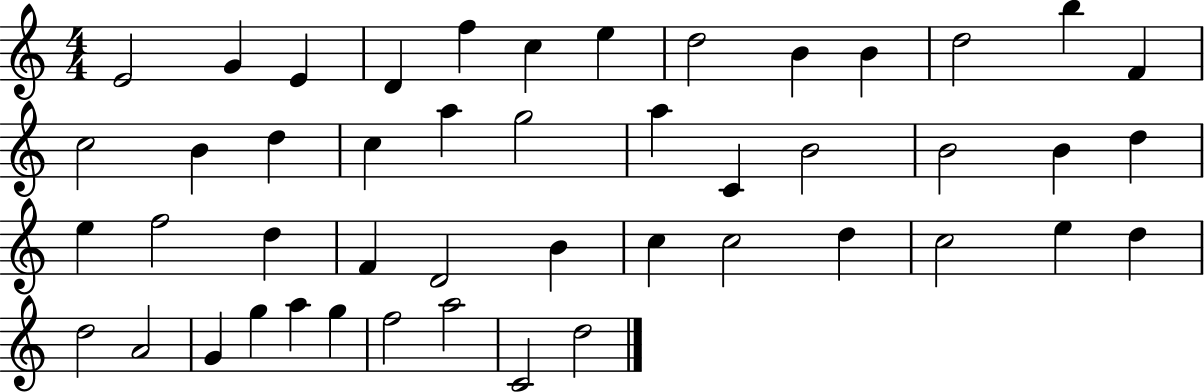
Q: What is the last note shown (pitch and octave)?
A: D5